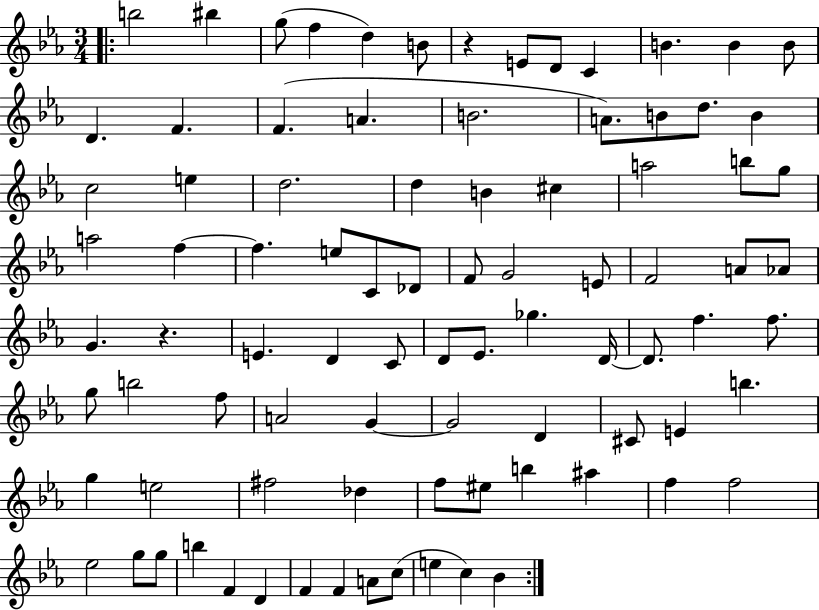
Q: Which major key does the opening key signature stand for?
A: Eb major